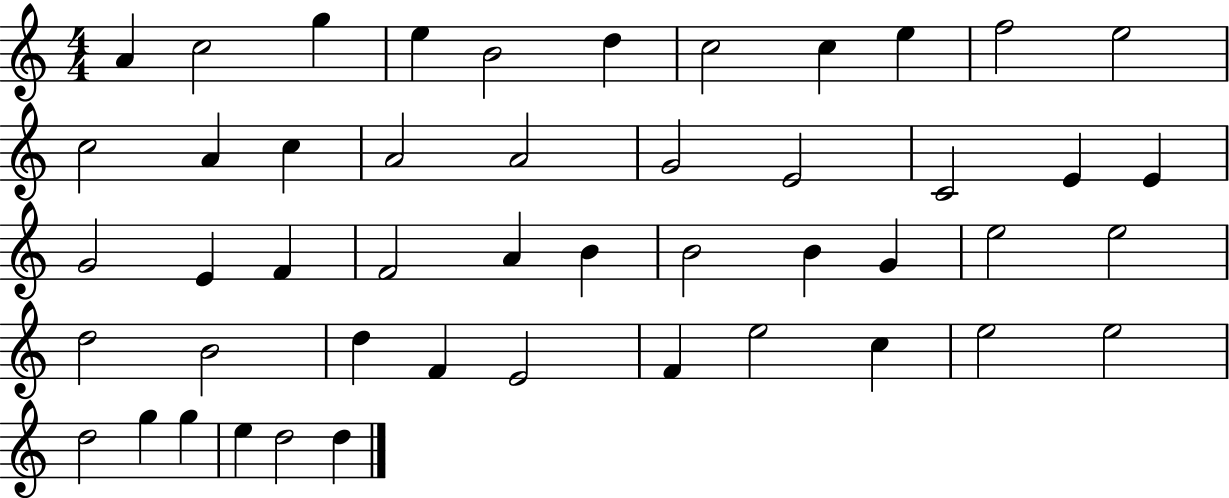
{
  \clef treble
  \numericTimeSignature
  \time 4/4
  \key c \major
  a'4 c''2 g''4 | e''4 b'2 d''4 | c''2 c''4 e''4 | f''2 e''2 | \break c''2 a'4 c''4 | a'2 a'2 | g'2 e'2 | c'2 e'4 e'4 | \break g'2 e'4 f'4 | f'2 a'4 b'4 | b'2 b'4 g'4 | e''2 e''2 | \break d''2 b'2 | d''4 f'4 e'2 | f'4 e''2 c''4 | e''2 e''2 | \break d''2 g''4 g''4 | e''4 d''2 d''4 | \bar "|."
}